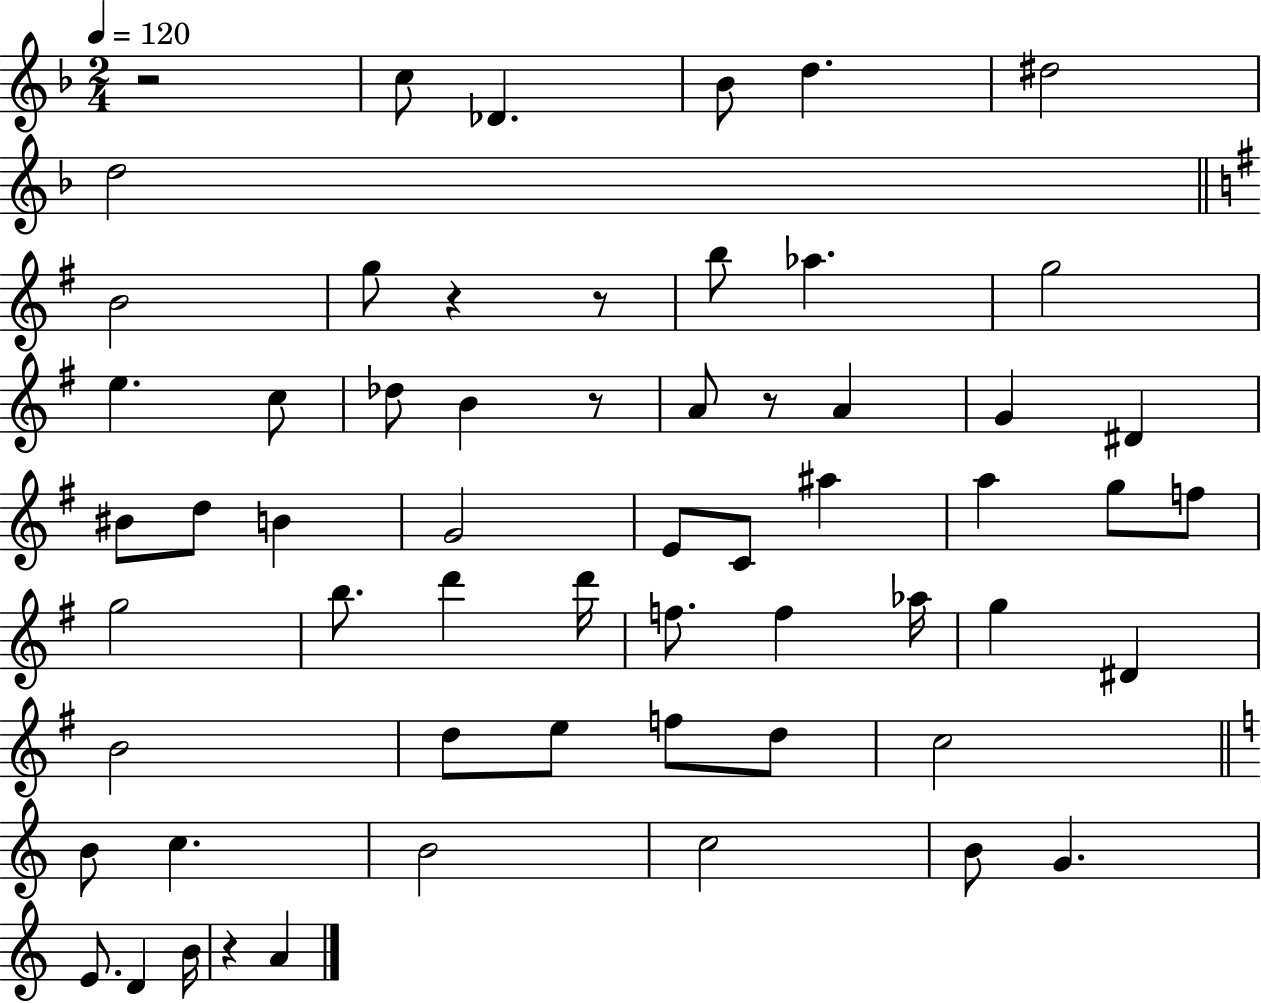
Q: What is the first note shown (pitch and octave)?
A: C5